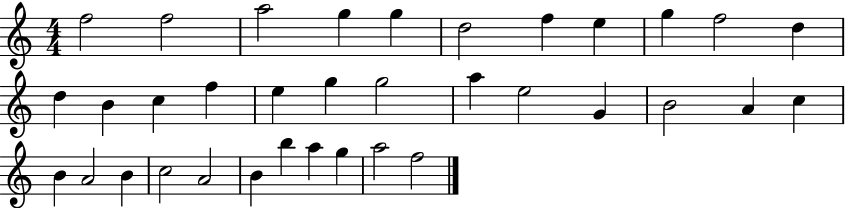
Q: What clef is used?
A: treble